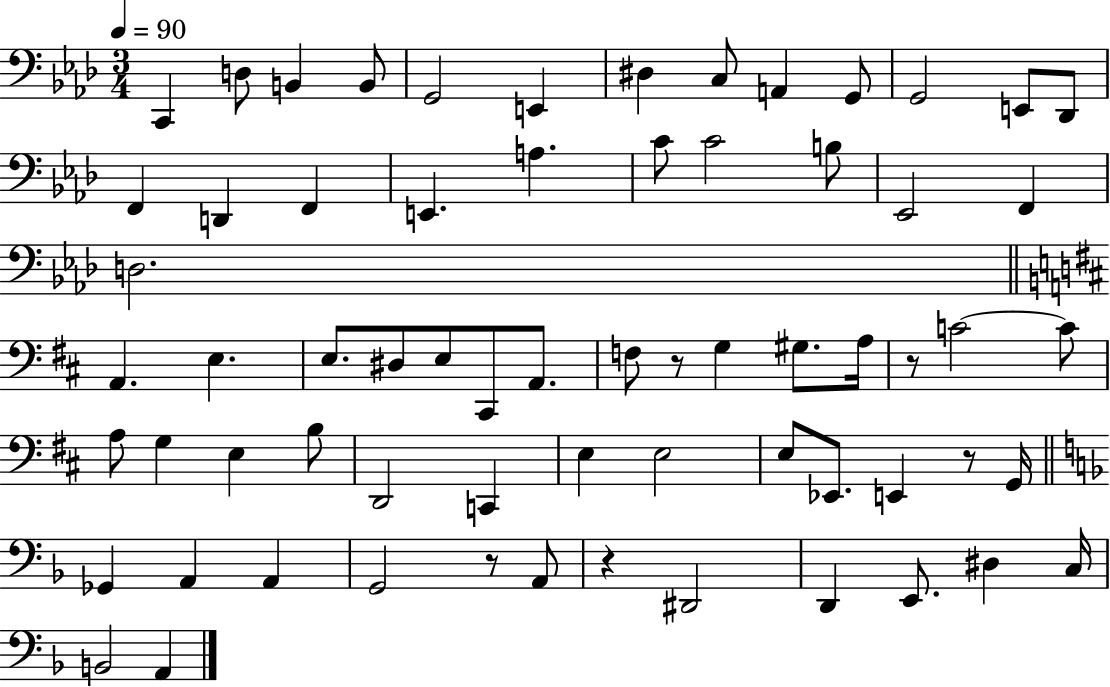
{
  \clef bass
  \numericTimeSignature
  \time 3/4
  \key aes \major
  \tempo 4 = 90
  c,4 d8 b,4 b,8 | g,2 e,4 | dis4 c8 a,4 g,8 | g,2 e,8 des,8 | \break f,4 d,4 f,4 | e,4. a4. | c'8 c'2 b8 | ees,2 f,4 | \break d2. | \bar "||" \break \key b \minor a,4. e4. | e8. dis8 e8 cis,8 a,8. | f8 r8 g4 gis8. a16 | r8 c'2~ c'8 | \break a8 g4 e4 b8 | d,2 c,4 | e4 e2 | e8 ees,8. e,4 r8 g,16 | \break \bar "||" \break \key f \major ges,4 a,4 a,4 | g,2 r8 a,8 | r4 dis,2 | d,4 e,8. dis4 c16 | \break b,2 a,4 | \bar "|."
}